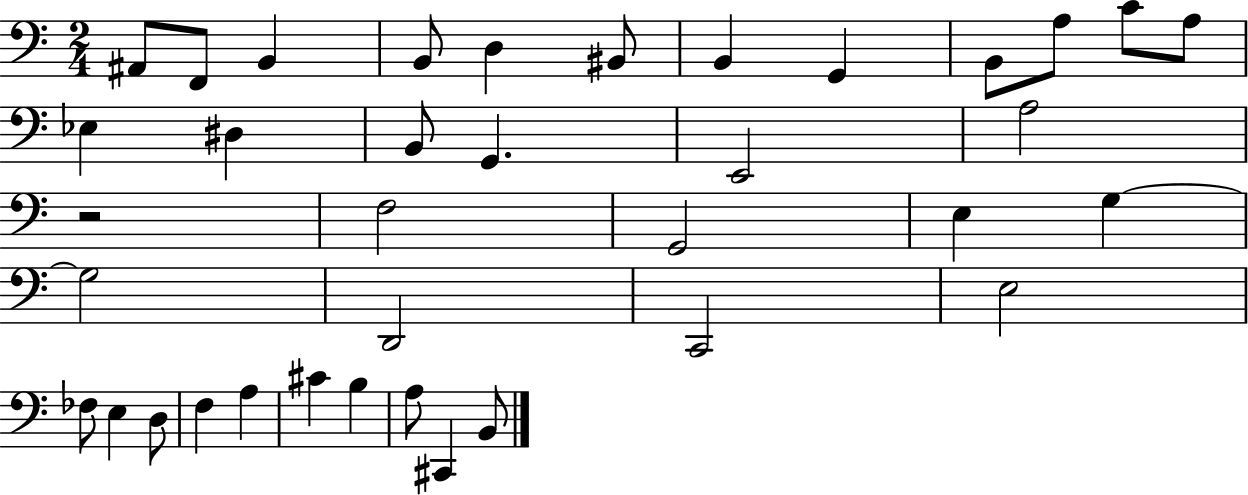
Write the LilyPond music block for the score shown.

{
  \clef bass
  \numericTimeSignature
  \time 2/4
  \key c \major
  ais,8 f,8 b,4 | b,8 d4 bis,8 | b,4 g,4 | b,8 a8 c'8 a8 | \break ees4 dis4 | b,8 g,4. | e,2 | a2 | \break r2 | f2 | g,2 | e4 g4~ | \break g2 | d,2 | c,2 | e2 | \break fes8 e4 d8 | f4 a4 | cis'4 b4 | a8 cis,4 b,8 | \break \bar "|."
}